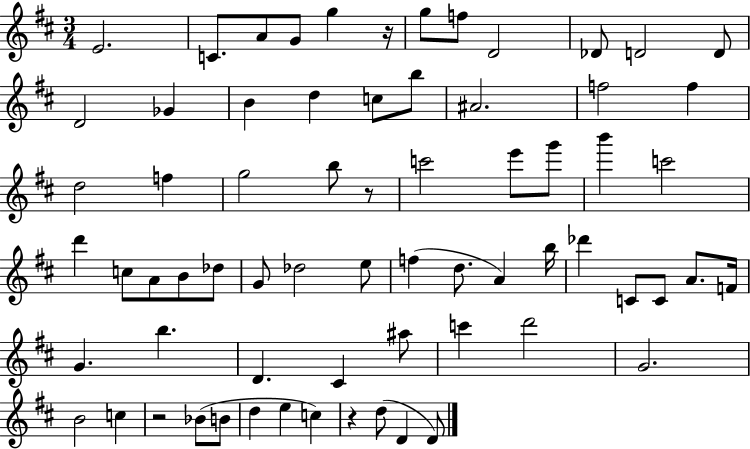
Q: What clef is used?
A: treble